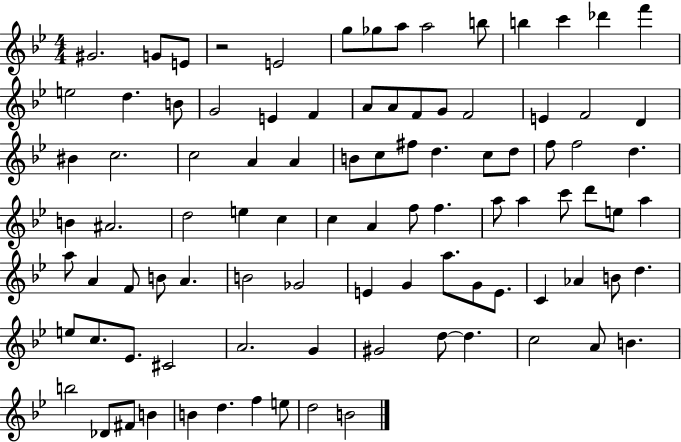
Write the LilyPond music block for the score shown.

{
  \clef treble
  \numericTimeSignature
  \time 4/4
  \key bes \major
  gis'2. g'8 e'8 | r2 e'2 | g''8 ges''8 a''8 a''2 b''8 | b''4 c'''4 des'''4 f'''4 | \break e''2 d''4. b'8 | g'2 e'4 f'4 | a'8 a'8 f'8 g'8 f'2 | e'4 f'2 d'4 | \break bis'4 c''2. | c''2 a'4 a'4 | b'8 c''8 fis''8 d''4. c''8 d''8 | f''8 f''2 d''4. | \break b'4 ais'2. | d''2 e''4 c''4 | c''4 a'4 f''8 f''4. | a''8 a''4 c'''8 d'''8 e''8 a''4 | \break a''8 a'4 f'8 b'8 a'4. | b'2 ges'2 | e'4 g'4 a''8. g'8 e'8. | c'4 aes'4 b'8 d''4. | \break e''8 c''8. ees'8. cis'2 | a'2. g'4 | gis'2 d''8~ d''4. | c''2 a'8 b'4. | \break b''2 des'8 fis'8 b'4 | b'4 d''4. f''4 e''8 | d''2 b'2 | \bar "|."
}